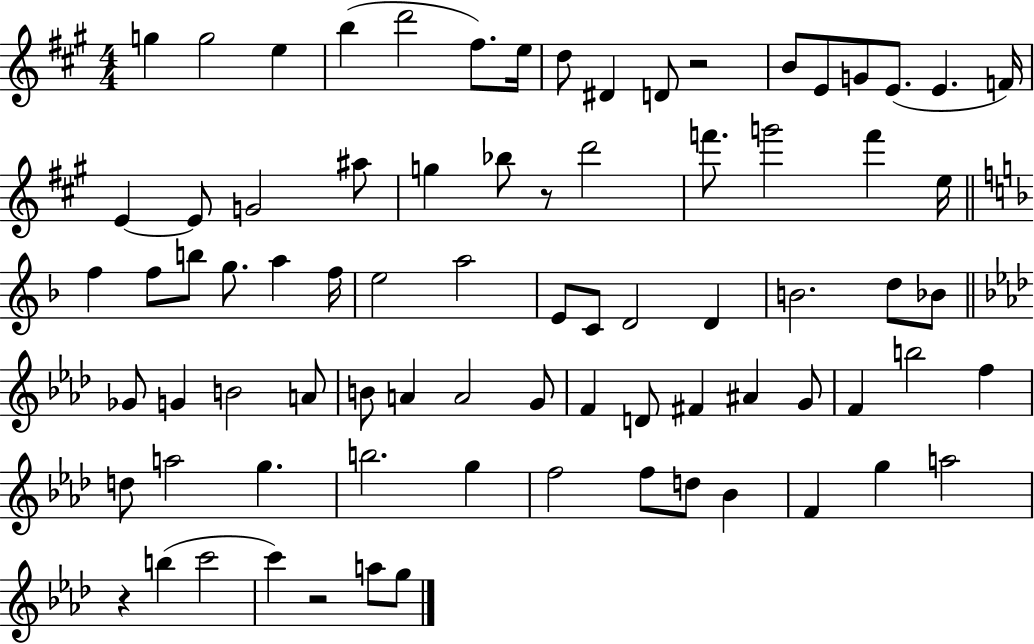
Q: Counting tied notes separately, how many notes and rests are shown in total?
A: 79